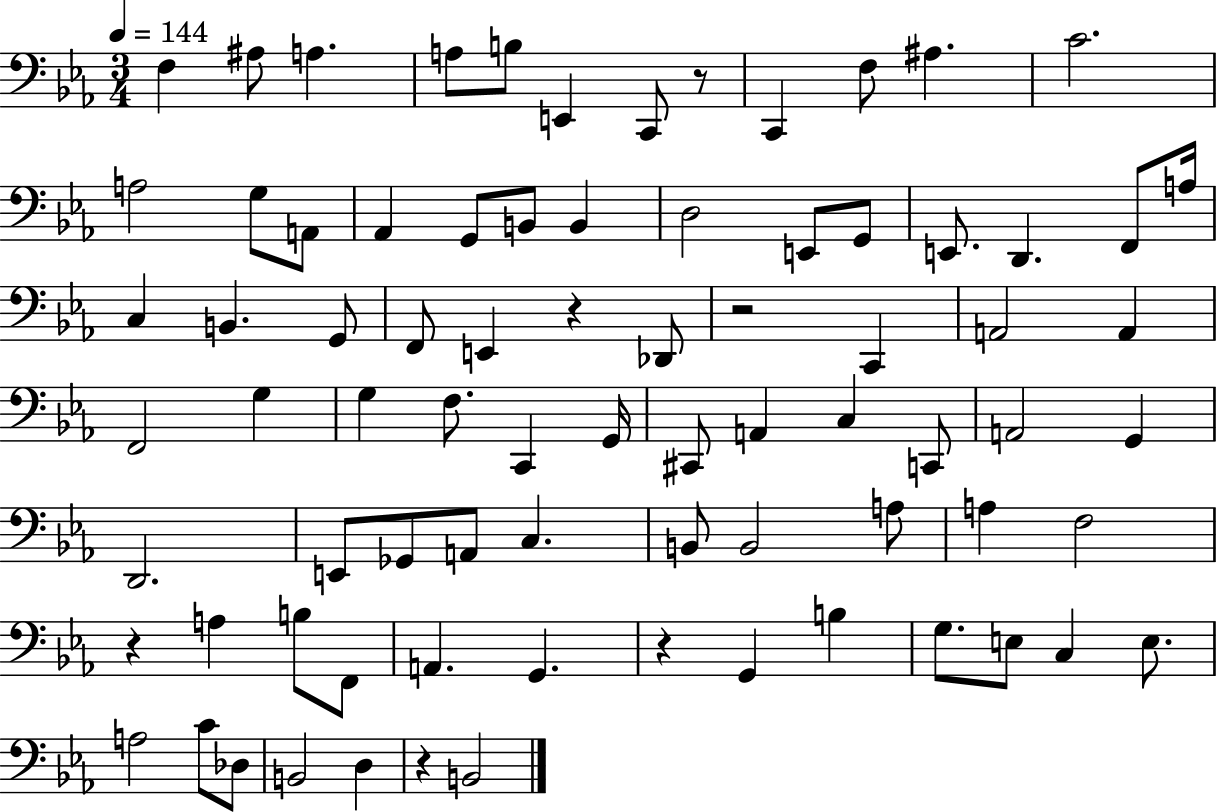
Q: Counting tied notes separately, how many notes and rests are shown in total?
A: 79